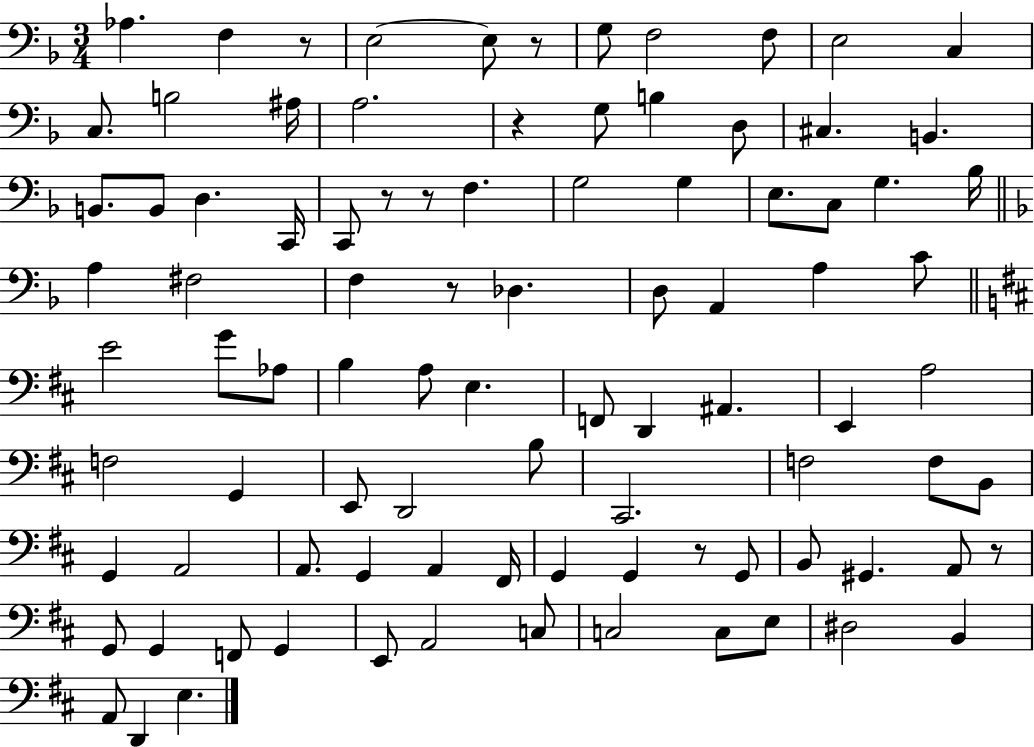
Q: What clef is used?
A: bass